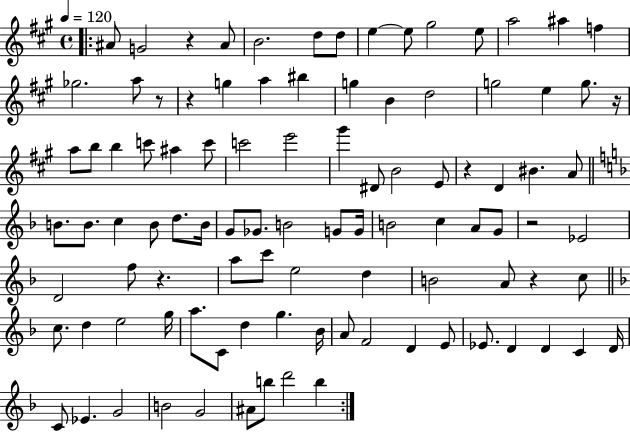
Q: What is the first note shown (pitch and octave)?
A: A#4